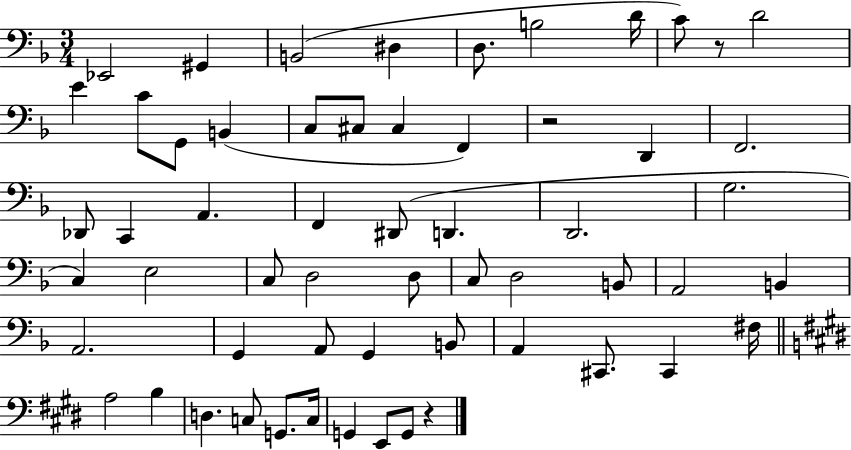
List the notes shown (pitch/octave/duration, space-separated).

Eb2/h G#2/q B2/h D#3/q D3/e. B3/h D4/s C4/e R/e D4/h E4/q C4/e G2/e B2/q C3/e C#3/e C#3/q F2/q R/h D2/q F2/h. Db2/e C2/q A2/q. F2/q D#2/e D2/q. D2/h. G3/h. C3/q E3/h C3/e D3/h D3/e C3/e D3/h B2/e A2/h B2/q A2/h. G2/q A2/e G2/q B2/e A2/q C#2/e. C#2/q F#3/s A3/h B3/q D3/q. C3/e G2/e. C3/s G2/q E2/e G2/e R/q